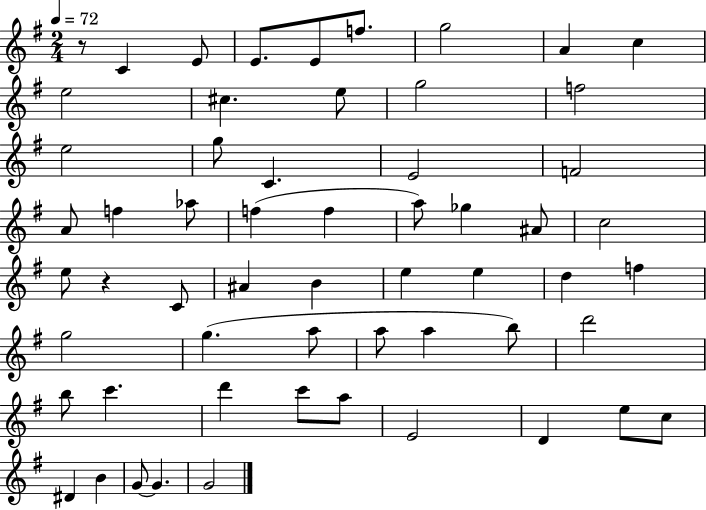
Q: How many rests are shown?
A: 2